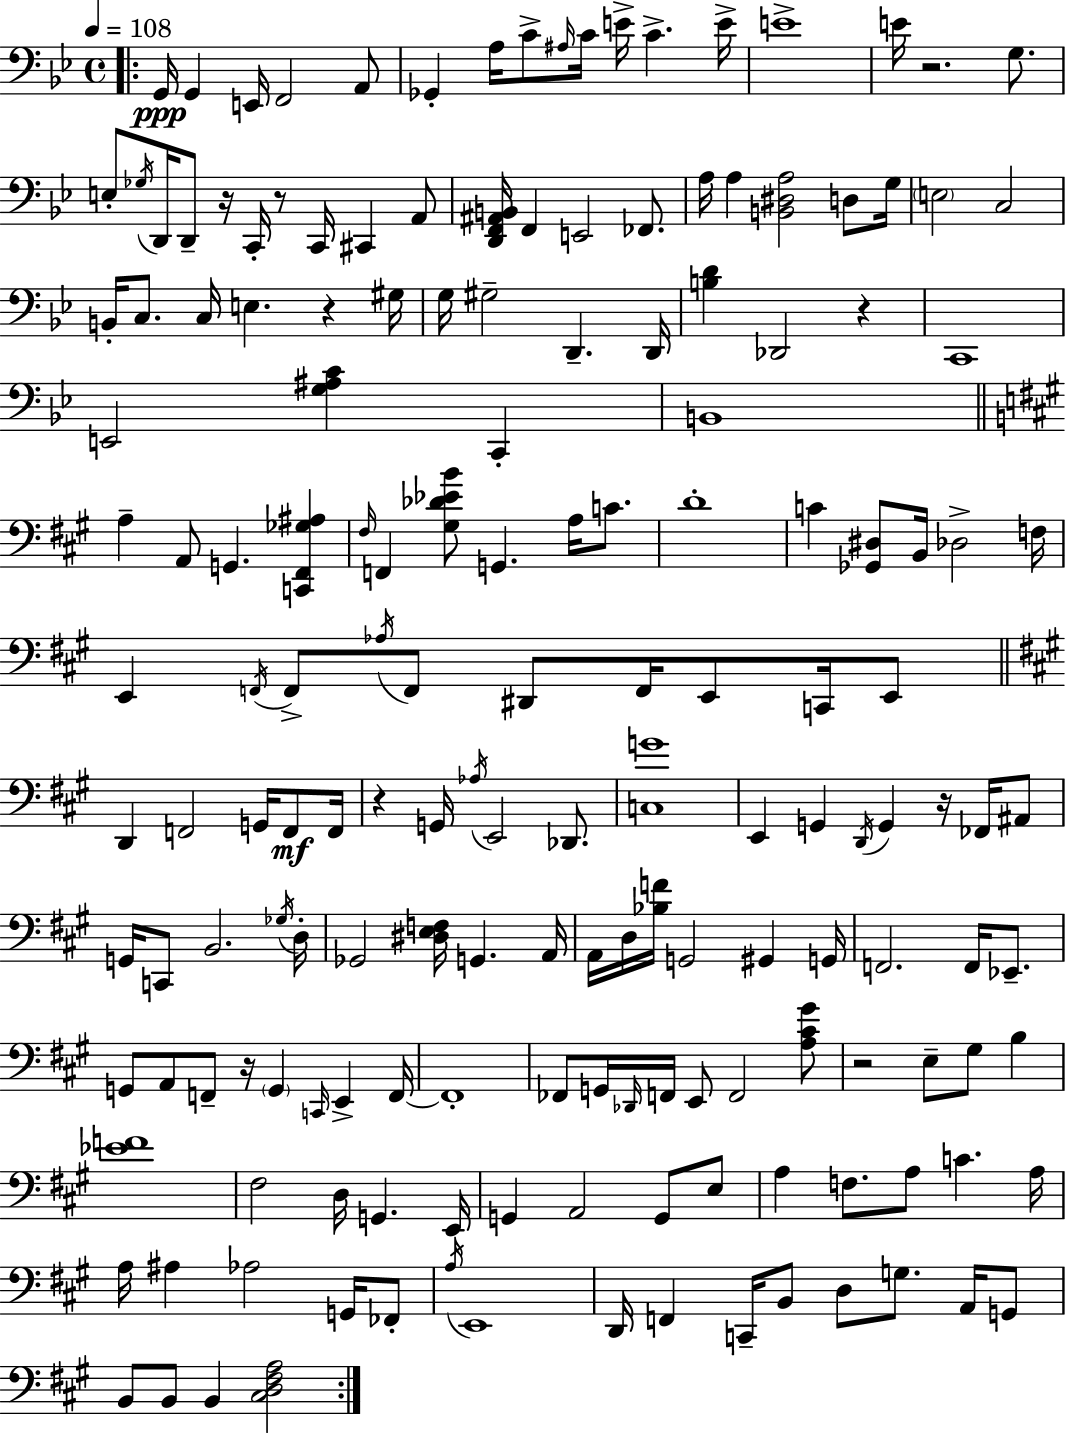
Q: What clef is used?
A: bass